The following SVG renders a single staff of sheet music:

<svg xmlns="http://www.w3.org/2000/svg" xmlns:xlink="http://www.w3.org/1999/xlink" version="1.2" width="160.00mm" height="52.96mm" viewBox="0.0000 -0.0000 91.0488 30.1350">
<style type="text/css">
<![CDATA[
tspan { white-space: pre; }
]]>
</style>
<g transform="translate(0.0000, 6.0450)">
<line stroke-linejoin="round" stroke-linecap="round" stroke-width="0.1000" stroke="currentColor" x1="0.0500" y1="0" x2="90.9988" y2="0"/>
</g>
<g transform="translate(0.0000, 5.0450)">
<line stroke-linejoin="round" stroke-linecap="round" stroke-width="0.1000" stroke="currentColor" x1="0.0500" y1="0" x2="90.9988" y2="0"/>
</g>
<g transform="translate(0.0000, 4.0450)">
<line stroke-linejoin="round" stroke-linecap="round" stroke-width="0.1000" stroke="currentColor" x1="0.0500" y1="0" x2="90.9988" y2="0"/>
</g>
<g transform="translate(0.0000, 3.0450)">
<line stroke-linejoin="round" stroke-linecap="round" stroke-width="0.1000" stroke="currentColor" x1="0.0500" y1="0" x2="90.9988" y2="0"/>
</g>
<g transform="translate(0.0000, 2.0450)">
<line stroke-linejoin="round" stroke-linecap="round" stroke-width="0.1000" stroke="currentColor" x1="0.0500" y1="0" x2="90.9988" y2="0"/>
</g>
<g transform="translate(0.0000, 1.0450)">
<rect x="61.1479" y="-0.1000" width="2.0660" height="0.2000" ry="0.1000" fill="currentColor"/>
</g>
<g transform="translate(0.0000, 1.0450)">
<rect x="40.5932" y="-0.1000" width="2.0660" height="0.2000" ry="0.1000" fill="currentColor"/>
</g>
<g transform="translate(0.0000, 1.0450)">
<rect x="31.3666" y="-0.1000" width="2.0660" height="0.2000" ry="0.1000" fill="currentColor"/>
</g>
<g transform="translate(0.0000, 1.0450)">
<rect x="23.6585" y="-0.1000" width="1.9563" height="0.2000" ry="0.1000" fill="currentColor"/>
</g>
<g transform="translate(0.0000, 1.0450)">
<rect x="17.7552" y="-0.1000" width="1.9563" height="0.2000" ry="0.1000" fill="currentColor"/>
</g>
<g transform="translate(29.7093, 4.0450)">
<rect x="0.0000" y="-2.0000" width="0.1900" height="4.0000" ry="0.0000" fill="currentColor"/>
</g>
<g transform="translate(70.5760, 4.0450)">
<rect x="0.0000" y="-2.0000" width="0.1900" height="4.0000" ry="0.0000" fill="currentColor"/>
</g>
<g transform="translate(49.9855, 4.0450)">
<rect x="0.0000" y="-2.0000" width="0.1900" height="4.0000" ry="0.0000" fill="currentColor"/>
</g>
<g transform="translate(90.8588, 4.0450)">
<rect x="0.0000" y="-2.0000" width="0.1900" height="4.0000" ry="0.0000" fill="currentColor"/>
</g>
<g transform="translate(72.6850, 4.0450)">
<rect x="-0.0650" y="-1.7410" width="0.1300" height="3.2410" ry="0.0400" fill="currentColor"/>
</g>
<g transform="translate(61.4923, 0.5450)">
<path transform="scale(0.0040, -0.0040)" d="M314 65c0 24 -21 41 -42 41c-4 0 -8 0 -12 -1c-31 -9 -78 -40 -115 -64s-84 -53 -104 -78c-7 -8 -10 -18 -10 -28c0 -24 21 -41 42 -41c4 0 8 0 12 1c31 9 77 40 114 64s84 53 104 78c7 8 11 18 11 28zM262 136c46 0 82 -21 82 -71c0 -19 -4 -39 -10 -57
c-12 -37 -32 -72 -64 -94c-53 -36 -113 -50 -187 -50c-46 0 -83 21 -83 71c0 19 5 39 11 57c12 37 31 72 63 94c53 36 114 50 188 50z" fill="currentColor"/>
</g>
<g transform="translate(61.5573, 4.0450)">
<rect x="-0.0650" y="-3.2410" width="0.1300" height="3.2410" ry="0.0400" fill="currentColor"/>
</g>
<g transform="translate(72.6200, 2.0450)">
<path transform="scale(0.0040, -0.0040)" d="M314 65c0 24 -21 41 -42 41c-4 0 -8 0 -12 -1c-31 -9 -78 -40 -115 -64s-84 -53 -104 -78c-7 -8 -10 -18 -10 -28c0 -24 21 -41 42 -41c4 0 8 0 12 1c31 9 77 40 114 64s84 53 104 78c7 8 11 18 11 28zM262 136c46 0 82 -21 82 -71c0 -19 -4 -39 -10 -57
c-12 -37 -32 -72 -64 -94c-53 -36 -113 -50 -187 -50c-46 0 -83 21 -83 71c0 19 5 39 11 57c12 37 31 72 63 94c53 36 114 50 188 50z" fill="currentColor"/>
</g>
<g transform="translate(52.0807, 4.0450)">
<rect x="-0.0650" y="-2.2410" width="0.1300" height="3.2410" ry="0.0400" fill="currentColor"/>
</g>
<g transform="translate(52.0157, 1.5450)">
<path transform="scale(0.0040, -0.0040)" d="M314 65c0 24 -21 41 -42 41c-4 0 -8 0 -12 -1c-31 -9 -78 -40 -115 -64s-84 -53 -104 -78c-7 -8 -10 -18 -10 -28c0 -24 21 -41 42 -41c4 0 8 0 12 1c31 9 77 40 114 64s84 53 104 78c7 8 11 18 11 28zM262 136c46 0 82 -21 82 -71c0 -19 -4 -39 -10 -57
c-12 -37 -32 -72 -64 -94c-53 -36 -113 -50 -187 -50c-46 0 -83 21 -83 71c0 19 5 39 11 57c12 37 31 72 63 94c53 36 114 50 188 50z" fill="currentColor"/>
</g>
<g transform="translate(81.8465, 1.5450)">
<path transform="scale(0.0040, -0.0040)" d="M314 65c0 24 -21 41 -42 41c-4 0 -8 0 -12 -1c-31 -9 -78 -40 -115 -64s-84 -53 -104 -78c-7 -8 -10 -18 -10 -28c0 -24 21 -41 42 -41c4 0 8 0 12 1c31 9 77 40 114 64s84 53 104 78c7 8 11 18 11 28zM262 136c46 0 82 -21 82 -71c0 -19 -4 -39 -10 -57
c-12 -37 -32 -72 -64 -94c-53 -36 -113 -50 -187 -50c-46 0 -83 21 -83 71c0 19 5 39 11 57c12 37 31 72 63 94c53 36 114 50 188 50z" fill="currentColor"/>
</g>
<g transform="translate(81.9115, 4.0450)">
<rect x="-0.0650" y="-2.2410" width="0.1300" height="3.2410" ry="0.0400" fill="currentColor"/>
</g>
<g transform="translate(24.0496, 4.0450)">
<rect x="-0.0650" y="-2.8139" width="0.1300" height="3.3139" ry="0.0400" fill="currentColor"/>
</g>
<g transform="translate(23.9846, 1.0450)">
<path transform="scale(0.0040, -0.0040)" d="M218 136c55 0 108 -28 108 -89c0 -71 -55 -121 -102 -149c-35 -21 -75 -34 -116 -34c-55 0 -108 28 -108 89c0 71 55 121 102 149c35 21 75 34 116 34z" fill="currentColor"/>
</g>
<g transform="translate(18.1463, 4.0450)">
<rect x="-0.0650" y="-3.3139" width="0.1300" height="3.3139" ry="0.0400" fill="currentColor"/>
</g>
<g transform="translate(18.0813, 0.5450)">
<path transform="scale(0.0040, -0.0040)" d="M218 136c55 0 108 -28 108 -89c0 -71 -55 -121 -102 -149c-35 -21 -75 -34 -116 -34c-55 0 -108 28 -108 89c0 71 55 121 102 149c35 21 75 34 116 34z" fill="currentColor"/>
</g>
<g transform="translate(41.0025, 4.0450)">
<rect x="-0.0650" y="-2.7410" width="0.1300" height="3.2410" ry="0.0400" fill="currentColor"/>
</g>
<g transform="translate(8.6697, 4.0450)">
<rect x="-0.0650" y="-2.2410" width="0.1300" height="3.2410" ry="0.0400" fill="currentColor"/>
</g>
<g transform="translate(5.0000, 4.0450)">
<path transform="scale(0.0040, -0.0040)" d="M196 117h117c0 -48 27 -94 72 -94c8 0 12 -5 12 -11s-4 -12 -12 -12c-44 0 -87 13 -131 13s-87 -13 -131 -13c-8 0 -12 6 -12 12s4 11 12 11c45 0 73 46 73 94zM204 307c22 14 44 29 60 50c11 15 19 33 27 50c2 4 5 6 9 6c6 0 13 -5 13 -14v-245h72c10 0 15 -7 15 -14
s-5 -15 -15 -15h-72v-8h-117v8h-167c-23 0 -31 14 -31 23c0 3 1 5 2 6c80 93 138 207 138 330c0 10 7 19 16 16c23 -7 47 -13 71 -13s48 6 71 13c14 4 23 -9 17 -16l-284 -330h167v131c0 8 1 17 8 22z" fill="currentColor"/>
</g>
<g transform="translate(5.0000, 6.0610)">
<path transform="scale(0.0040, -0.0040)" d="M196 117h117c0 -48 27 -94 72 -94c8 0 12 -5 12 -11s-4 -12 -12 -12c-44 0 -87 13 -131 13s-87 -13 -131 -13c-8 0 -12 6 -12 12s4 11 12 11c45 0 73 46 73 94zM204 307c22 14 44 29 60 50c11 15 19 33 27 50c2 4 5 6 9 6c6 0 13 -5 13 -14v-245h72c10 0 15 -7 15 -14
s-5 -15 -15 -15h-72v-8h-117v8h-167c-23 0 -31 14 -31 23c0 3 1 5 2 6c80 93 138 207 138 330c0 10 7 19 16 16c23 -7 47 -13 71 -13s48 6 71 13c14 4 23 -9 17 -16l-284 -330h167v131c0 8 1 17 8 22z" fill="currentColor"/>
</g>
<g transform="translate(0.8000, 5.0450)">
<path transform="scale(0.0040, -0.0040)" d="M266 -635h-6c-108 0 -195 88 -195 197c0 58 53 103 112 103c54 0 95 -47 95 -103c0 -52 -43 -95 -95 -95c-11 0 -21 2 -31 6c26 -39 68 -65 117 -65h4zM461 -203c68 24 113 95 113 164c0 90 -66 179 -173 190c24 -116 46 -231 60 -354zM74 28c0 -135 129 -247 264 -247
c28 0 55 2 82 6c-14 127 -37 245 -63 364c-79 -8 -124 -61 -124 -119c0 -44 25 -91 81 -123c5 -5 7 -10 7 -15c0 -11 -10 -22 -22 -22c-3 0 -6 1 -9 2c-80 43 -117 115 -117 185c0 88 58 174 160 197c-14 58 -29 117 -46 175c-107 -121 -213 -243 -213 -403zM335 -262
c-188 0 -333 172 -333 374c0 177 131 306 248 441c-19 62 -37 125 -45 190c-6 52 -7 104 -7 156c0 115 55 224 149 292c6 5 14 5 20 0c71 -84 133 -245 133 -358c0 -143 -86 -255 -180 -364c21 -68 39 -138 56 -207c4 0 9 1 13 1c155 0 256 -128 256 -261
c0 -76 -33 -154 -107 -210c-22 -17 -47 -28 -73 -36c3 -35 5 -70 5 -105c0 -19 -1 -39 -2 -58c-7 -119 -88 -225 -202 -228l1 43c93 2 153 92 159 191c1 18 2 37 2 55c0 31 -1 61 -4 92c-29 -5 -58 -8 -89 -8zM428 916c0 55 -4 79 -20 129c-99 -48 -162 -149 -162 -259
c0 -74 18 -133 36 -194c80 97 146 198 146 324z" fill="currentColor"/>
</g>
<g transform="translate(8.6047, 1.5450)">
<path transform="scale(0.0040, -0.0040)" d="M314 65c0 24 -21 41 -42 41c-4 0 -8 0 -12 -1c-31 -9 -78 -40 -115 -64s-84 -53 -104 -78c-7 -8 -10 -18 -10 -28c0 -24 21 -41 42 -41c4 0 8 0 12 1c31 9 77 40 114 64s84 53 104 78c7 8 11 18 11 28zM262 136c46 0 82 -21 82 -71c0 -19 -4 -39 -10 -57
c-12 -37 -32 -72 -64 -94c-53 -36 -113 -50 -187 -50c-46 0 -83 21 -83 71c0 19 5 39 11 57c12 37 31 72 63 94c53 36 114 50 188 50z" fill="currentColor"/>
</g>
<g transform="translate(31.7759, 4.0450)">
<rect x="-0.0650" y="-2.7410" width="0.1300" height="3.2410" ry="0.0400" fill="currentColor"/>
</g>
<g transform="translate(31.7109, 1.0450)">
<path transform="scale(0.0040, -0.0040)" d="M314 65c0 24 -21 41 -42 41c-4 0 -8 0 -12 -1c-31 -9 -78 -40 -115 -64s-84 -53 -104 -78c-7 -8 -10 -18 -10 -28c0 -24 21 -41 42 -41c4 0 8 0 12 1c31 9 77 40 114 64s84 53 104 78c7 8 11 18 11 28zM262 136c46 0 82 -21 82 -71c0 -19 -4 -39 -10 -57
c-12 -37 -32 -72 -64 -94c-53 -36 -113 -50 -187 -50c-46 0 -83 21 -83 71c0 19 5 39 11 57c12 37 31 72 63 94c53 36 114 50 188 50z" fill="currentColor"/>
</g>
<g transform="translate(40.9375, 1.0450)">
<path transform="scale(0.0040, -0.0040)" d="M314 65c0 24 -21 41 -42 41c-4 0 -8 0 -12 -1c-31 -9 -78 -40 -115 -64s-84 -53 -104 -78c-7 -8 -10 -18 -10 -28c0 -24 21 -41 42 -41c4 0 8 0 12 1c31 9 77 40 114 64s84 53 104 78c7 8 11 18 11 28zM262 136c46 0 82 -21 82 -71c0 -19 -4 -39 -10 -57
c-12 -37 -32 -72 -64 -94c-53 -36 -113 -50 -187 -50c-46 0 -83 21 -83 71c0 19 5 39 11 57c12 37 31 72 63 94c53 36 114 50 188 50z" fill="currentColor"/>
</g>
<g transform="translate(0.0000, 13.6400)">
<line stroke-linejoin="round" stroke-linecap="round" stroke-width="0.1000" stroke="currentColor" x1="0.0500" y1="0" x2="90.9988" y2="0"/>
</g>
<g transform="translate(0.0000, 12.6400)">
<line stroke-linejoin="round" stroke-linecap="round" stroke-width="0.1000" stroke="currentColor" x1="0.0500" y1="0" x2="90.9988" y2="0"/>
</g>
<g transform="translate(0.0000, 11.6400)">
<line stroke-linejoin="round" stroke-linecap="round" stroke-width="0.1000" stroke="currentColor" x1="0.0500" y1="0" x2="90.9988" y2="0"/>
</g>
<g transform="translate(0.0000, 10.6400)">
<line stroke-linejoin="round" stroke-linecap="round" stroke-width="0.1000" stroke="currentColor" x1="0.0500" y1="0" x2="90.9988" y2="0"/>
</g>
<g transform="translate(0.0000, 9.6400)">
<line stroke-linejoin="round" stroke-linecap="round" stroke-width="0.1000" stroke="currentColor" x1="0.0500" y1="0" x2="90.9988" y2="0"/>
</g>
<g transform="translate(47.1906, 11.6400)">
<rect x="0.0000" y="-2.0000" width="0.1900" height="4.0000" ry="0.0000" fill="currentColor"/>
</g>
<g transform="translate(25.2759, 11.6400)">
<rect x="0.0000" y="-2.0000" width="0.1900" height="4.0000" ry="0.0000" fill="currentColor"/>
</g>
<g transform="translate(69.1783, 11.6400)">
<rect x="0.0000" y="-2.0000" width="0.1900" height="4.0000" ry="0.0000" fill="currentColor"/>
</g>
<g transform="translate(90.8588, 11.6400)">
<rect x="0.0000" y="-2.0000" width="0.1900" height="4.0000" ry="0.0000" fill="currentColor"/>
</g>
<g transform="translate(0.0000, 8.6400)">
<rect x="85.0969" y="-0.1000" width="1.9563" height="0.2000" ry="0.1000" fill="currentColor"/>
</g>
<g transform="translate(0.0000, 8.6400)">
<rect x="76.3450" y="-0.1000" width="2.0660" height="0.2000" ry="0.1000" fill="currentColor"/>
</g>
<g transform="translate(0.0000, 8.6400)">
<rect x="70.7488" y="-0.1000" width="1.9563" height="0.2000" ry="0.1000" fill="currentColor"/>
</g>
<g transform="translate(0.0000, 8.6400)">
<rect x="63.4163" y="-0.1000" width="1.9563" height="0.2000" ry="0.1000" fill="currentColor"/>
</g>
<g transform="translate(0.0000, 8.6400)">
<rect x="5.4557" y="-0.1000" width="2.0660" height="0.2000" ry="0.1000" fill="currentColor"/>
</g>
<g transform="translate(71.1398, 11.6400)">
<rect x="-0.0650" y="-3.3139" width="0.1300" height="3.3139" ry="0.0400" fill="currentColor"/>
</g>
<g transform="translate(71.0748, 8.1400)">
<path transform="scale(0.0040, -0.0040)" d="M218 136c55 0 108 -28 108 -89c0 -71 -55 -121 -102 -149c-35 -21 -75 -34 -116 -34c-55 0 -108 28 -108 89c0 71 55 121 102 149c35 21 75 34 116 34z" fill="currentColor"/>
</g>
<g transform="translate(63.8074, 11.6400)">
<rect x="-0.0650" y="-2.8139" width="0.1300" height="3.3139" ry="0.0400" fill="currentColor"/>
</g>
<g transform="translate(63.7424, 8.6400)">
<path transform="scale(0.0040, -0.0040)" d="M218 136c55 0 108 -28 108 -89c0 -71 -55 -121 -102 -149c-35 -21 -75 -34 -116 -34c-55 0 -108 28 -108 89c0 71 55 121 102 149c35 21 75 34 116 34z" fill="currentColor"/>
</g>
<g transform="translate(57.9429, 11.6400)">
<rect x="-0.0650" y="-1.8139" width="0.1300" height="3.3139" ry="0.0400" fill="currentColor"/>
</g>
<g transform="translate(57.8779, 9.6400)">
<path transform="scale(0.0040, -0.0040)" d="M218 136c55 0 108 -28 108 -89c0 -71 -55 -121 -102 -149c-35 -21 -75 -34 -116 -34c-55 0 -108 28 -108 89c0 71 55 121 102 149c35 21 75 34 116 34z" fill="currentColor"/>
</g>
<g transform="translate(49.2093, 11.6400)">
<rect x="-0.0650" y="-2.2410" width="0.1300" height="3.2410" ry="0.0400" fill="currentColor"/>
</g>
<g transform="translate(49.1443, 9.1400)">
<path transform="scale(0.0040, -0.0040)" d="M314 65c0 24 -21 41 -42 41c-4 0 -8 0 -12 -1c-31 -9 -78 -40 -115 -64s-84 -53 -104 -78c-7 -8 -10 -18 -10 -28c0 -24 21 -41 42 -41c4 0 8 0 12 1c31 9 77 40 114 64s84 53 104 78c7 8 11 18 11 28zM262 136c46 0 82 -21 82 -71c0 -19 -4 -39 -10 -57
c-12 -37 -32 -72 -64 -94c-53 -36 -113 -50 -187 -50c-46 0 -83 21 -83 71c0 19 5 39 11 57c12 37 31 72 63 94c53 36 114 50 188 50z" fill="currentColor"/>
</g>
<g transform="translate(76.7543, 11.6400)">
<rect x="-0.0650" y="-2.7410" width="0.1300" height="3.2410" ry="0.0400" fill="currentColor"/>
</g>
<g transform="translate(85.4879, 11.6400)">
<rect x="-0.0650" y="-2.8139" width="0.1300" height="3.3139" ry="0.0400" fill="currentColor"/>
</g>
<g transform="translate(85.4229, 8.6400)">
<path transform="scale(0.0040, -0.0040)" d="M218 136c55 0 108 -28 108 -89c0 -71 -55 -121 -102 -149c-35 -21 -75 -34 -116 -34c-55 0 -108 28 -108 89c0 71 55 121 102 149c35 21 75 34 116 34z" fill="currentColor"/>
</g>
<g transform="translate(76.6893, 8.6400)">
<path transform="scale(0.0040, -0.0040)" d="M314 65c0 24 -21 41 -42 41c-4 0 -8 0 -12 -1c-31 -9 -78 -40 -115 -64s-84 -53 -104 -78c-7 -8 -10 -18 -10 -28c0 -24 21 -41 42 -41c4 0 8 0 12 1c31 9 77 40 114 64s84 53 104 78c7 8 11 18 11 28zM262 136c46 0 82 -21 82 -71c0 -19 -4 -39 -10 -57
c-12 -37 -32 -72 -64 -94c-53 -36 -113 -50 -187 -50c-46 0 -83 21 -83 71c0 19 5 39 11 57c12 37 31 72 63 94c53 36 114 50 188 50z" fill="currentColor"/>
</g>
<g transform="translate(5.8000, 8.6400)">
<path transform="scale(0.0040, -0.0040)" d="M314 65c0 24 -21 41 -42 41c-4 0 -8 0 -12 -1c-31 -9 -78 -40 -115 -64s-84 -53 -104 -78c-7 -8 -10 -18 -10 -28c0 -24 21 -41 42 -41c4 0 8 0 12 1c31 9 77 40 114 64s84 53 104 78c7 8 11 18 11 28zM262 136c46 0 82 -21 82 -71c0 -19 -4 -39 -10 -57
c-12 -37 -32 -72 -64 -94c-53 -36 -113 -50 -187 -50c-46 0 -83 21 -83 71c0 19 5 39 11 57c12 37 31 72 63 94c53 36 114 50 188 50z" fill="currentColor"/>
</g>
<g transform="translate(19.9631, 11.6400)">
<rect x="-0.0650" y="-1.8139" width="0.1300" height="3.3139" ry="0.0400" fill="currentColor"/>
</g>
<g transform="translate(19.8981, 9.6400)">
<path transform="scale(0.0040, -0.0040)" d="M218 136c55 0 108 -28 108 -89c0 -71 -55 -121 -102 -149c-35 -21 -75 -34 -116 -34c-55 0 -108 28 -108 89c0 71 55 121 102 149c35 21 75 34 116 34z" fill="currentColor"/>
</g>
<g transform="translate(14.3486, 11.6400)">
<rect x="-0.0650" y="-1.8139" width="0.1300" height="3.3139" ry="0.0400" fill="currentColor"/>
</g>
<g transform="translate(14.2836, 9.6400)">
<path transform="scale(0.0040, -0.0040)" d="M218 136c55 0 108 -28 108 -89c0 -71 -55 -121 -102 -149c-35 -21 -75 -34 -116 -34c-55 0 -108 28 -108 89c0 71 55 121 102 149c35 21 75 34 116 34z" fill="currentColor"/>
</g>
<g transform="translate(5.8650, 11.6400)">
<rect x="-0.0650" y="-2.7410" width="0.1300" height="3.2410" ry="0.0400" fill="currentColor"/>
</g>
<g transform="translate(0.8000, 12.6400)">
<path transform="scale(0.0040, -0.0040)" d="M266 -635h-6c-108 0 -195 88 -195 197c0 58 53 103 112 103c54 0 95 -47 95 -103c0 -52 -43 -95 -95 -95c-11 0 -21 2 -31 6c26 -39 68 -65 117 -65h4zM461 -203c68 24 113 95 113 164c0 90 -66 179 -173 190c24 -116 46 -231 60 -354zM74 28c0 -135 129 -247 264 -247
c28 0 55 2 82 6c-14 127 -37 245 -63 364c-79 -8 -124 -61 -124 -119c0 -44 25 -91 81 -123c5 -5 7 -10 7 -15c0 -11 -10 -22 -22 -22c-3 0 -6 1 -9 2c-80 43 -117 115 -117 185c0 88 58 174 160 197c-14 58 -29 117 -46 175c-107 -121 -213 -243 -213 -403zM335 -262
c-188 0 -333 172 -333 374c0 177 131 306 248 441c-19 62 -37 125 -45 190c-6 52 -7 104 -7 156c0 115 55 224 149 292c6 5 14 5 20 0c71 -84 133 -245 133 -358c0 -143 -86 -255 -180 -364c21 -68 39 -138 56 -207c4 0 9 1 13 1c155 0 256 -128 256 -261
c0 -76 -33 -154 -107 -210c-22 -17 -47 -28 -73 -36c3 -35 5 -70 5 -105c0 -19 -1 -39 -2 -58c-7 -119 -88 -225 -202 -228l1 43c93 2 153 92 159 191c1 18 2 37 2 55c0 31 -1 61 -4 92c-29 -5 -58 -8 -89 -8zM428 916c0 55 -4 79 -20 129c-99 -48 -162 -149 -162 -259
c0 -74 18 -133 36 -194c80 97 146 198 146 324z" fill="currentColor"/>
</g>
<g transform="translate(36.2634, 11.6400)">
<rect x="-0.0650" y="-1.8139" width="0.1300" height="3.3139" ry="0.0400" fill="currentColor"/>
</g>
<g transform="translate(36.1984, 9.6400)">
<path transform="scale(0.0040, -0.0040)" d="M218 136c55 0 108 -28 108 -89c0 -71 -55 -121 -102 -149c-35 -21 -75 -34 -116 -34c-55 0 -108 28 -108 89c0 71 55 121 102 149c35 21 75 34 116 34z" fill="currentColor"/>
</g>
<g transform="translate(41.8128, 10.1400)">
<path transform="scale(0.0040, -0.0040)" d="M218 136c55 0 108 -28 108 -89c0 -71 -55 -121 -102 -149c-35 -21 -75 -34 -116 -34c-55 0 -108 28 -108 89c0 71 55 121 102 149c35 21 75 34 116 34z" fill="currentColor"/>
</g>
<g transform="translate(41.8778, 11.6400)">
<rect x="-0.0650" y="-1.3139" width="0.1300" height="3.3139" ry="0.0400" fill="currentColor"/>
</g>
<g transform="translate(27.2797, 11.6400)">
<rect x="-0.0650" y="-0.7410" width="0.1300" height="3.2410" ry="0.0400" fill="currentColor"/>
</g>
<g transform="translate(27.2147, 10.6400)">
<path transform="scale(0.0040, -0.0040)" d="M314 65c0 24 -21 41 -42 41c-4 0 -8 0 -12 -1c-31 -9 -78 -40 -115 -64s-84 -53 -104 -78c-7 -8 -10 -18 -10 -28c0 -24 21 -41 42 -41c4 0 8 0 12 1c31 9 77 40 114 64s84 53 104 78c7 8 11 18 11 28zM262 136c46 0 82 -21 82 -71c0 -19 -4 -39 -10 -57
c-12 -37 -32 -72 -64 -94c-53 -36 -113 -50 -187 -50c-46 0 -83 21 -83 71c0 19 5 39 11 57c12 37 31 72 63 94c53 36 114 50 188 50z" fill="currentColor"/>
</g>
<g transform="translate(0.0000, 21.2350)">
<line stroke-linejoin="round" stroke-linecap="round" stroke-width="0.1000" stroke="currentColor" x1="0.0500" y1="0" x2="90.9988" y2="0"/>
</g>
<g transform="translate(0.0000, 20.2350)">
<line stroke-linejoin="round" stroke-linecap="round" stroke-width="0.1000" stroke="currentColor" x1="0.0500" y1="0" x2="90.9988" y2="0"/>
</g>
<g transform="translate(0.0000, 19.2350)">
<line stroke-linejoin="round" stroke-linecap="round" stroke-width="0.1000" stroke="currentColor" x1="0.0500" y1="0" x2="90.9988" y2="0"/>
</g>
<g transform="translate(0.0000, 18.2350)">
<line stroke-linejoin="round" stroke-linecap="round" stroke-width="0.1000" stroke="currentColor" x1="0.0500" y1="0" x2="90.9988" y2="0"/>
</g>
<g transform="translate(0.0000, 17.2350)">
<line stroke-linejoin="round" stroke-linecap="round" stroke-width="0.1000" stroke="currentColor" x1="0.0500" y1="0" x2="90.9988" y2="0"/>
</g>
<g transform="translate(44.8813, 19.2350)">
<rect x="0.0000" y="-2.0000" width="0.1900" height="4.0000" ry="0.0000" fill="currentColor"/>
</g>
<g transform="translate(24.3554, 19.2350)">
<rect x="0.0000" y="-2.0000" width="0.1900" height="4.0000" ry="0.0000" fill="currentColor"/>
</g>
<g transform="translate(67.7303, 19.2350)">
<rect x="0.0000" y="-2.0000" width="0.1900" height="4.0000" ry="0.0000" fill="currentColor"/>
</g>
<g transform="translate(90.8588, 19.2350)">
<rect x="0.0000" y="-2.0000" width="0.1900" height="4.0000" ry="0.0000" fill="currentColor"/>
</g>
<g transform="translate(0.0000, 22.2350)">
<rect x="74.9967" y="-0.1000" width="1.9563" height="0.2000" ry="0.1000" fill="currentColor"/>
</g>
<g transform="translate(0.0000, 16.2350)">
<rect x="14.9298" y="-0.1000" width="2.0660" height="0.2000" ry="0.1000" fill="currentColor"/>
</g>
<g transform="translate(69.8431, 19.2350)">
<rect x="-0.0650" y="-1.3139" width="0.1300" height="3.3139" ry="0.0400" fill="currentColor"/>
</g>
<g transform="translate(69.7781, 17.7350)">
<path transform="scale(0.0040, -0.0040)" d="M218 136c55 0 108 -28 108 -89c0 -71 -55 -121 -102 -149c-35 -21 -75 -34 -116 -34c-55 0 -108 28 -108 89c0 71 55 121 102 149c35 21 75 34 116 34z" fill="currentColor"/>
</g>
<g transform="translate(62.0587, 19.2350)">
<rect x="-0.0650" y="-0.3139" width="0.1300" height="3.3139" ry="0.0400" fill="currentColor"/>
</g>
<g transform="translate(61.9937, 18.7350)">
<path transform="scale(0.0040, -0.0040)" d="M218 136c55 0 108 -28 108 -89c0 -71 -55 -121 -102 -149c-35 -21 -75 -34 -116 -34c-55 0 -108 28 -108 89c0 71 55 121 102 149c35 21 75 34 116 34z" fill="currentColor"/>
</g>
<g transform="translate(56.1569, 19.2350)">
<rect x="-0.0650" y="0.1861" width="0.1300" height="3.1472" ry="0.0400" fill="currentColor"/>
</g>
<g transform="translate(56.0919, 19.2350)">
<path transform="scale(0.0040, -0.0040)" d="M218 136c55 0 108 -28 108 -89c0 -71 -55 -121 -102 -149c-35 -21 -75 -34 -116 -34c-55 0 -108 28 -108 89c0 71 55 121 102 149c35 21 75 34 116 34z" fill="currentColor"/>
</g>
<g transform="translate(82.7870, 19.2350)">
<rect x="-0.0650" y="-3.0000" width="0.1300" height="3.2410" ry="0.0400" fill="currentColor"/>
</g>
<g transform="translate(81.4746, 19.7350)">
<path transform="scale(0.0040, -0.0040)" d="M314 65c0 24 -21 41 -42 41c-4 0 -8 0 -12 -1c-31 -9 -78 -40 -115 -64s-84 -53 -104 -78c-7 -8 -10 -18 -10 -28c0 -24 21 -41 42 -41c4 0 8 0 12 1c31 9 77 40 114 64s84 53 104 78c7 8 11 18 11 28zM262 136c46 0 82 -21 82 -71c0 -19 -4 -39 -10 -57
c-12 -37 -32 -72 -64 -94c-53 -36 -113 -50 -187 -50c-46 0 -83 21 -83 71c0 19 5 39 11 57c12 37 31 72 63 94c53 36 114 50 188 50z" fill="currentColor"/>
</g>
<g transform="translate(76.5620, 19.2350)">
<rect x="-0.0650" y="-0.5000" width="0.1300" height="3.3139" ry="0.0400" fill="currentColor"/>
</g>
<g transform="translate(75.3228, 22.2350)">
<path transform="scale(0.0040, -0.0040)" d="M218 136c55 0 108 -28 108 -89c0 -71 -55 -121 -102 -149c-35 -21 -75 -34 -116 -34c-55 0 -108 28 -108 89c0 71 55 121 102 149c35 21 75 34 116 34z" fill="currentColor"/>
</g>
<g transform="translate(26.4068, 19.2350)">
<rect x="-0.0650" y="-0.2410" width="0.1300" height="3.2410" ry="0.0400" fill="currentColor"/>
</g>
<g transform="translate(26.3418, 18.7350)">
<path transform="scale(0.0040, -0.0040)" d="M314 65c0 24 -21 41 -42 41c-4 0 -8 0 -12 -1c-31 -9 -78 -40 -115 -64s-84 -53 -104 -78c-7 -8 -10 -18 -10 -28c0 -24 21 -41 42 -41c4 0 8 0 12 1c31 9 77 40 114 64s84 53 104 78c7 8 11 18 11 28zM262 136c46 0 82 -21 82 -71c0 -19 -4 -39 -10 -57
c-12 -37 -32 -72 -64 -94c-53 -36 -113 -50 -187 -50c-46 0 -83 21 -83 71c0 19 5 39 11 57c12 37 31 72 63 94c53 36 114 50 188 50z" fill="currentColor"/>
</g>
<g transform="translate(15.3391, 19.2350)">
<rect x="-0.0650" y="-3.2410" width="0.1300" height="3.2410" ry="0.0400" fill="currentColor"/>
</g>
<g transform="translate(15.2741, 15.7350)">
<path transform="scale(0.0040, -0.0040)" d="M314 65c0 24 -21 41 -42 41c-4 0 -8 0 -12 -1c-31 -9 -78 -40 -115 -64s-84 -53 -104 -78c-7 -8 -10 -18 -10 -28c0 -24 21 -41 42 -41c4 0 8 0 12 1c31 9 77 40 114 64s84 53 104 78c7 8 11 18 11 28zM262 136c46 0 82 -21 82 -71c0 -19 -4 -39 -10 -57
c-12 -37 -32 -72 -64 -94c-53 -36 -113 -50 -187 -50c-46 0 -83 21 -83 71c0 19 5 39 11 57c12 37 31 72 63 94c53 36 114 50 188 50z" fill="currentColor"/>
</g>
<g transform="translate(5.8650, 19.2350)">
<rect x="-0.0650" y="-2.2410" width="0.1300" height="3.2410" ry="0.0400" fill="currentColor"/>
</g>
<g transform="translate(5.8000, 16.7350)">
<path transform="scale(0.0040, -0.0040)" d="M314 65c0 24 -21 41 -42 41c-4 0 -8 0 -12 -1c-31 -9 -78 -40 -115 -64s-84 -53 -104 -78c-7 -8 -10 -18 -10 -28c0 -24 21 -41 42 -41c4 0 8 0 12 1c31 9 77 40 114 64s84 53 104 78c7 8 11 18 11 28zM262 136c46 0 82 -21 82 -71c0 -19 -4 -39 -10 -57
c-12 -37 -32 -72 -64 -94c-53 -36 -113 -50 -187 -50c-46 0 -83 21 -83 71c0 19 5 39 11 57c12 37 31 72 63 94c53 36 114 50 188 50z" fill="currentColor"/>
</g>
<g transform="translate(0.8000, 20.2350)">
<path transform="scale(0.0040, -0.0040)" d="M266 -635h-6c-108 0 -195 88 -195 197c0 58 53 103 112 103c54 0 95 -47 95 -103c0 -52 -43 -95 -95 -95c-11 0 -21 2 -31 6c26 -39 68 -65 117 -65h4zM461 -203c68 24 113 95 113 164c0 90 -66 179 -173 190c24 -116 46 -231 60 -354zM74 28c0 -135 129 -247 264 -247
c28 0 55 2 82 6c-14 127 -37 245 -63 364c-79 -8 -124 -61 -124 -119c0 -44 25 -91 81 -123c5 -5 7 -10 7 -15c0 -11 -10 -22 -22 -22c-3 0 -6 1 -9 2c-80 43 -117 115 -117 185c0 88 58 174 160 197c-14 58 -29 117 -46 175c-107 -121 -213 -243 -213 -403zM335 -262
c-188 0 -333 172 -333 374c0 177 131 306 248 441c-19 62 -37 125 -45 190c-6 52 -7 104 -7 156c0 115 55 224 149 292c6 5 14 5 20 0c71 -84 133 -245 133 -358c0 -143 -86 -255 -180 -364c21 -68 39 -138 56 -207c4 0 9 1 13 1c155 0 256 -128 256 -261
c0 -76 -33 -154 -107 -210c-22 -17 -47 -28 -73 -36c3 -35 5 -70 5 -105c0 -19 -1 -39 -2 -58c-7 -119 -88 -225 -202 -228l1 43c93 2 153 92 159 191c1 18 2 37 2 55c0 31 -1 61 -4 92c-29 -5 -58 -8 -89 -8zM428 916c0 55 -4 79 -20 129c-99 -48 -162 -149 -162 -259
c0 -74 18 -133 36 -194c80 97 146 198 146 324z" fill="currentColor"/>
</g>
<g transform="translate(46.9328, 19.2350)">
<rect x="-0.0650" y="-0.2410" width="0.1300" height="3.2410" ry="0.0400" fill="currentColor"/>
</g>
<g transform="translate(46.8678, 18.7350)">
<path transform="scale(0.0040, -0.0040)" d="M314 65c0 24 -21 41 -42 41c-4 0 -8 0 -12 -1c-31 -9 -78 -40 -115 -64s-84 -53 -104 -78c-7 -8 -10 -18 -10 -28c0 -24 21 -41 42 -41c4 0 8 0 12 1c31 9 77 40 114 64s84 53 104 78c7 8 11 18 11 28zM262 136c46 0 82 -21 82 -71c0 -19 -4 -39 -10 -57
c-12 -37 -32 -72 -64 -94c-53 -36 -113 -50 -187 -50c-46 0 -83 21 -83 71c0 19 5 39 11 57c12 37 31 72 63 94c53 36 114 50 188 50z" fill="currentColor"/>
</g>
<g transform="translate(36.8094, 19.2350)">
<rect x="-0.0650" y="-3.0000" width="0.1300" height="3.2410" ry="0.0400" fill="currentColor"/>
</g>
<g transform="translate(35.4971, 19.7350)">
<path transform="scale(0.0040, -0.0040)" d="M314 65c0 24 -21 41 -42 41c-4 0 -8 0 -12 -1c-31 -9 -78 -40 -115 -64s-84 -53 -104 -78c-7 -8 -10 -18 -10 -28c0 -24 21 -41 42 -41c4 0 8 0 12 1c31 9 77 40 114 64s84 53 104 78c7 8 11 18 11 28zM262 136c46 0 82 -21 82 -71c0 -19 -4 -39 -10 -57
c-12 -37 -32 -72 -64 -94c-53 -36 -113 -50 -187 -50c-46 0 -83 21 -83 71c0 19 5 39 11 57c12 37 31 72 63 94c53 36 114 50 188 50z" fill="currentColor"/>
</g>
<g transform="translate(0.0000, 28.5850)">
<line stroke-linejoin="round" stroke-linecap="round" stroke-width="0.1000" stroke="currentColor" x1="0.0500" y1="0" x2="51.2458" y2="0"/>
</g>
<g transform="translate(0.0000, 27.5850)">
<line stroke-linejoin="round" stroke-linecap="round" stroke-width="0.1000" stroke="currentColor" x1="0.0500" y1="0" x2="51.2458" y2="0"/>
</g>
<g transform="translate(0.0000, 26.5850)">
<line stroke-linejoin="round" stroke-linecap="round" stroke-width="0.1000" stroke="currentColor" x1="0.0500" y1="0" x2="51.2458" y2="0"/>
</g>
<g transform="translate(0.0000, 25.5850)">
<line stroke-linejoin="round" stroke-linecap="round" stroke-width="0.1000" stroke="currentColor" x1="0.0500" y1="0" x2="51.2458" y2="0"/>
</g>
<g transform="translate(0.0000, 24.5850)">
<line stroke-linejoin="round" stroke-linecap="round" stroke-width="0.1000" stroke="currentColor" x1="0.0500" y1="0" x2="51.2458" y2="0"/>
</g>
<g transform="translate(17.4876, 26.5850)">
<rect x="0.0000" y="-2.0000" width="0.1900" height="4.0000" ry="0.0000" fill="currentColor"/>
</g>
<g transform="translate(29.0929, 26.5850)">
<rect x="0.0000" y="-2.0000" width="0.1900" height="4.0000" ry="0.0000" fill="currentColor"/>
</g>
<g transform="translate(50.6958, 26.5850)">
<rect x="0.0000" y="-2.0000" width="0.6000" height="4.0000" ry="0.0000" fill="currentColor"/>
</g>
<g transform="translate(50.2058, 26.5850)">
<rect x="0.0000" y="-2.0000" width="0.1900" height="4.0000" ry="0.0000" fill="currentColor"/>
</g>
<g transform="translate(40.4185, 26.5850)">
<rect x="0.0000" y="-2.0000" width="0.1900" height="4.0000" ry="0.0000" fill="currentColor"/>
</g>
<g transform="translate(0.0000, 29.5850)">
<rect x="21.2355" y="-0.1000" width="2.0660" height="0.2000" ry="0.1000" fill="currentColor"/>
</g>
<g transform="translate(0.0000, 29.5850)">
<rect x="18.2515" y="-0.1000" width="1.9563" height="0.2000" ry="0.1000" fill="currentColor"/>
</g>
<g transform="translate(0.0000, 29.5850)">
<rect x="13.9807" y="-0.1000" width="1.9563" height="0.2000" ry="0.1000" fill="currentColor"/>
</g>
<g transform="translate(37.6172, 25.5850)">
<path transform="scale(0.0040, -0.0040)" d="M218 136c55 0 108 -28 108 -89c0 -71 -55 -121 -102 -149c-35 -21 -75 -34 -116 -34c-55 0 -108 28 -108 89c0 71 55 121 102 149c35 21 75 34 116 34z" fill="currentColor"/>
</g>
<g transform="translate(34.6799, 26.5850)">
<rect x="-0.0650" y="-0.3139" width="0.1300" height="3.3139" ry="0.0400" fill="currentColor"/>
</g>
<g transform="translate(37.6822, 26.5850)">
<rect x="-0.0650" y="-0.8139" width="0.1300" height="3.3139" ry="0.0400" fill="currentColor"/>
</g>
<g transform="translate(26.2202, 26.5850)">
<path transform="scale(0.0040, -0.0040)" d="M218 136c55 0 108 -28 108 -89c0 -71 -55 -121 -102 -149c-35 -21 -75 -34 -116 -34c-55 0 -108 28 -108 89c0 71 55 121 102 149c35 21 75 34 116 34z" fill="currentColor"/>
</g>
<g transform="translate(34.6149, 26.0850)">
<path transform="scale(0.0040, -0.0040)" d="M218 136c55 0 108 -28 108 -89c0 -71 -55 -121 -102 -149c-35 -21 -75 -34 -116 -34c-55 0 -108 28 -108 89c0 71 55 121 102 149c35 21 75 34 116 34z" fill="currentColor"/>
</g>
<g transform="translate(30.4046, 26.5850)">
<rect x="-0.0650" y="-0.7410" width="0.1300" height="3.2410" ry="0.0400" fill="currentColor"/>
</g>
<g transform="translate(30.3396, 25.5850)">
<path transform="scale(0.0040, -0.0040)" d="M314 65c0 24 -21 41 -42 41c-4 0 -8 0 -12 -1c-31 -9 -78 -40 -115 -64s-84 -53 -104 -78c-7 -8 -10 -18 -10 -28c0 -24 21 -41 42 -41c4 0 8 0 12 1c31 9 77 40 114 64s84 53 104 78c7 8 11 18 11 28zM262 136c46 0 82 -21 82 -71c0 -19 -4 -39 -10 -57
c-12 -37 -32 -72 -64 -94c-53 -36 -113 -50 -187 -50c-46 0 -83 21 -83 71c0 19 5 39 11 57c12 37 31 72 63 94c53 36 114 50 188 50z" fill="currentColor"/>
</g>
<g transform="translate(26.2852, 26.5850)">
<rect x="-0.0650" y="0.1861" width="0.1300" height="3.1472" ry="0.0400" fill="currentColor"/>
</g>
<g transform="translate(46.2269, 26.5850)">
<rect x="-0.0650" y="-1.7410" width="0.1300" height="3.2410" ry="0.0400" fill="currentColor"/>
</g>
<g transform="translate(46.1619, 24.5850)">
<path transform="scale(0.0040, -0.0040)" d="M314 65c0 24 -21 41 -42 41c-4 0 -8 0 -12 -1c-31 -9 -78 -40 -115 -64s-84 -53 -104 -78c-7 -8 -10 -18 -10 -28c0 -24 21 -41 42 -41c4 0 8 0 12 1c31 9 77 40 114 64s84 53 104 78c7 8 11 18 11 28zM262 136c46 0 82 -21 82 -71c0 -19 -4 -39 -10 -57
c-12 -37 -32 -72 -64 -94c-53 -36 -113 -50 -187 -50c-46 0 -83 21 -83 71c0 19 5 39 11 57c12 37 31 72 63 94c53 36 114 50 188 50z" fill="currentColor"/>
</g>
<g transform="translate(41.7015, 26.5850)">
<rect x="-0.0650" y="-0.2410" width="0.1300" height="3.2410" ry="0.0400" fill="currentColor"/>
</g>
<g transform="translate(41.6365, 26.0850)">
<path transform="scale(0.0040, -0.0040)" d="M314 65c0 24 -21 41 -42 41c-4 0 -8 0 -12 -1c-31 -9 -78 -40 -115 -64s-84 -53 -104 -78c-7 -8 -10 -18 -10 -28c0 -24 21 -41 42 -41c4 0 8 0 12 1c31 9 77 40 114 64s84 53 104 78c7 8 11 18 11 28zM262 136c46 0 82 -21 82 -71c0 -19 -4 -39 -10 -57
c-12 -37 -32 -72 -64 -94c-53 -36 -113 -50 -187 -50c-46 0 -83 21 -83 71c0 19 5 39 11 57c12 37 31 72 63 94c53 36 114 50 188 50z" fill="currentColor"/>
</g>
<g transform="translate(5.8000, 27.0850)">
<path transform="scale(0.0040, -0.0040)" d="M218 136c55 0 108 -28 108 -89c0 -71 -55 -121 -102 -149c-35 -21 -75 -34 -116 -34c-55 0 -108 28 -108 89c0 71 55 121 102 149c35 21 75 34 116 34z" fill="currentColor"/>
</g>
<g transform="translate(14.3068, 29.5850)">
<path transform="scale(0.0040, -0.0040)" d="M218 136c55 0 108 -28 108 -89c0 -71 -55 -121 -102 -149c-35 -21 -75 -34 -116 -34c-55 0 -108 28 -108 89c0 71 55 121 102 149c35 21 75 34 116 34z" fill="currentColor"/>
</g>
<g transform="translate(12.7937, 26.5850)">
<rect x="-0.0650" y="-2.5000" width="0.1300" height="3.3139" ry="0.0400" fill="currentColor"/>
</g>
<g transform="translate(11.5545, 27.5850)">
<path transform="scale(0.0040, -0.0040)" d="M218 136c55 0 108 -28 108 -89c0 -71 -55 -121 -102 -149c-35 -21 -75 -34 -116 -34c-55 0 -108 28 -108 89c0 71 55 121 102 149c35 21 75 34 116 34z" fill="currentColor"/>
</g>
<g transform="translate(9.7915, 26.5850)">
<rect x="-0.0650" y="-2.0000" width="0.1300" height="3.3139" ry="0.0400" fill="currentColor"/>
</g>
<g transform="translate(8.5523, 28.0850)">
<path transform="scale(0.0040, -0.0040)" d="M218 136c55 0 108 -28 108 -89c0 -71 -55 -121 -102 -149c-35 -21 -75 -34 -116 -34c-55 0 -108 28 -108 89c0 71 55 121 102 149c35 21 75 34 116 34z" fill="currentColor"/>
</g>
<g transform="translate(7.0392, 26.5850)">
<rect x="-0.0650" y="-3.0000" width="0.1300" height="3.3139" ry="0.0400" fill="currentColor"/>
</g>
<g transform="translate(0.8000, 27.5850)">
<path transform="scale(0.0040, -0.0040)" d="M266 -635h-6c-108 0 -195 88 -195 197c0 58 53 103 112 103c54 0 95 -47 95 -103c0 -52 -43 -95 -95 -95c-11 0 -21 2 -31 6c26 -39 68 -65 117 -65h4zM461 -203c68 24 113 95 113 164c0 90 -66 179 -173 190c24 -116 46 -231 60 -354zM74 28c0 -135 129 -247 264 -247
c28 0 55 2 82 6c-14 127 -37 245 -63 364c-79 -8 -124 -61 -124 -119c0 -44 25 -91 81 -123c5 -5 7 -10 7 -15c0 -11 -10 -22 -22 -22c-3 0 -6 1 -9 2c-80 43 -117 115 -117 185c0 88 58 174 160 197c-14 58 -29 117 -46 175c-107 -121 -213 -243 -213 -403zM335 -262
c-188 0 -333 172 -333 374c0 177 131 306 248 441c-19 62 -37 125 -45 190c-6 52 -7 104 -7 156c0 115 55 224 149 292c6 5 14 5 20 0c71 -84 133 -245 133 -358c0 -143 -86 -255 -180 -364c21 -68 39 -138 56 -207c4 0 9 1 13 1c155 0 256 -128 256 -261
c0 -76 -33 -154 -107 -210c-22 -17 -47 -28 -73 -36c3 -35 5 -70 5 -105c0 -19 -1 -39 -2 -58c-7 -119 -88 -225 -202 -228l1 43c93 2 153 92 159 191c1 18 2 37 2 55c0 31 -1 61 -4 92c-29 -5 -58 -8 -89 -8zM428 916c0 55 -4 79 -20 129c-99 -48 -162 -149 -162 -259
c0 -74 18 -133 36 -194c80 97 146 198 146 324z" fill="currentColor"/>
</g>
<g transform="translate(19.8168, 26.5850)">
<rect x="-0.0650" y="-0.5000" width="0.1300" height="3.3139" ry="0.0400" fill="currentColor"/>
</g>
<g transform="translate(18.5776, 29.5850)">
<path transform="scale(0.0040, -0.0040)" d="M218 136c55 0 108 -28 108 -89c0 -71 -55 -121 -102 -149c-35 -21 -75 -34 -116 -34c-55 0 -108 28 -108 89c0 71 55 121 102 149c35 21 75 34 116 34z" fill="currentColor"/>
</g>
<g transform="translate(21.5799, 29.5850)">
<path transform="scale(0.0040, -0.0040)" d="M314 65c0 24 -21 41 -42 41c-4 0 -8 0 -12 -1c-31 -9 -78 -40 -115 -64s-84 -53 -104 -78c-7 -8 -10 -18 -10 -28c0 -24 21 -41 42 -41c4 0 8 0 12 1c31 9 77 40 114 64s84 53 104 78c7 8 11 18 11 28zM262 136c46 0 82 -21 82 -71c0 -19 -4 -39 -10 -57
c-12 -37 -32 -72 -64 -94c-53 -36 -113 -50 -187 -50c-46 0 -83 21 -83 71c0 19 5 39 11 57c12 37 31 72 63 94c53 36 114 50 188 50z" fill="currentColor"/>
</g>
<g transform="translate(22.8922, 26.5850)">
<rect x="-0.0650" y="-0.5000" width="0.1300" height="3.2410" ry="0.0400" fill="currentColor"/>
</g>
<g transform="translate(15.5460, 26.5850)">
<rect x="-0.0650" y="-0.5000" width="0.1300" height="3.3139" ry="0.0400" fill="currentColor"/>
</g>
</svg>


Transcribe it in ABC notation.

X:1
T:
M:4/4
L:1/8
K:C
g4 b2 a2 | a4 a4 | g4 b4 | f4 g4 |
a4 f2 f2 | d4 f2 e2 | g4 f2 a2 | b2 a4 a2 |
g4 b4 | c4 A4 | c4 B2 c2 | e2 C2 A4 |
A2 F2 G2 C2 | C2 C4 B2 | d4 c2 d2 | c4 f4 |]